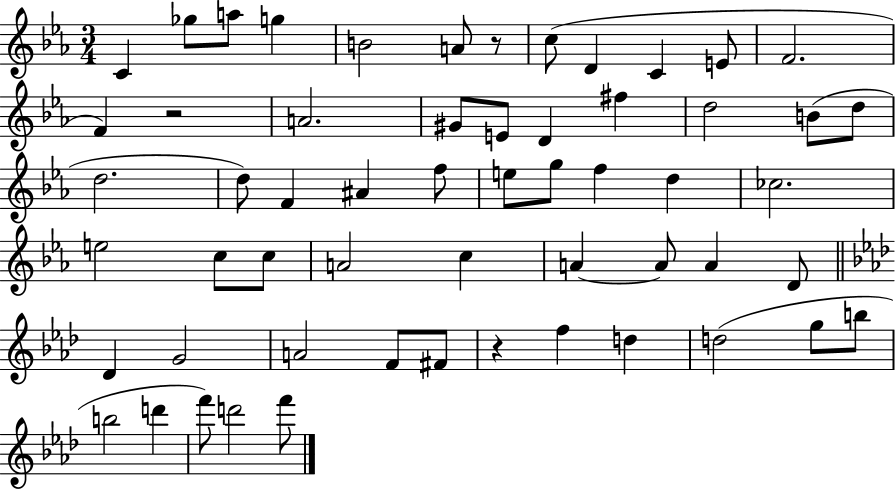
{
  \clef treble
  \numericTimeSignature
  \time 3/4
  \key ees \major
  c'4 ges''8 a''8 g''4 | b'2 a'8 r8 | c''8( d'4 c'4 e'8 | f'2. | \break f'4) r2 | a'2. | gis'8 e'8 d'4 fis''4 | d''2 b'8( d''8 | \break d''2. | d''8) f'4 ais'4 f''8 | e''8 g''8 f''4 d''4 | ces''2. | \break e''2 c''8 c''8 | a'2 c''4 | a'4~ a'8 a'4 d'8 | \bar "||" \break \key f \minor des'4 g'2 | a'2 f'8 fis'8 | r4 f''4 d''4 | d''2( g''8 b''8 | \break b''2 d'''4 | f'''8) d'''2 f'''8 | \bar "|."
}